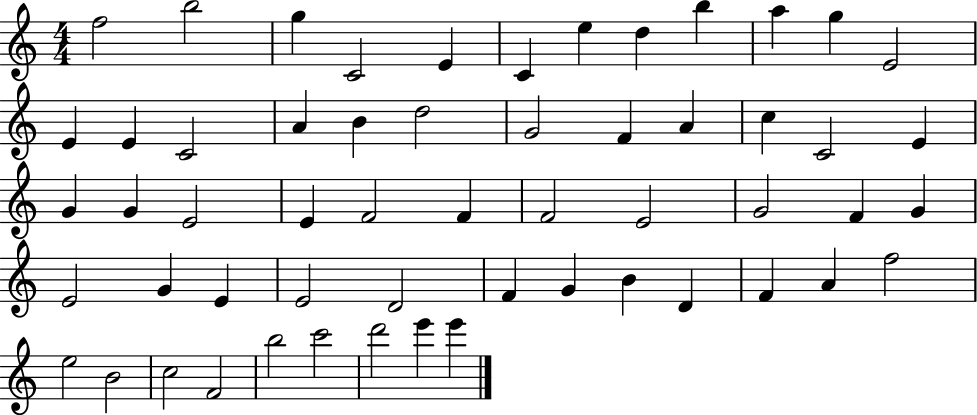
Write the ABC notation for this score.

X:1
T:
M:4/4
L:1/8
K:C
f4 b4 | g2 C4 E2 | C2 e2 d2 b2 | a2 g2 E4 |
E2 E2 C4 | A2 B2 d4 | G4 F2 A2 | c2 C4 E2 |
G2 G2 E4 | E2 F4 F2 | F4 E4 | G4 F2 G2 |
E4 G2 E2 | E4 D4 | F2 G2 B2 D2 | F2 A2 f4 |
e4 B4 | c4 F4 | b4 c'4 | d'4 e'2 e'2 |]